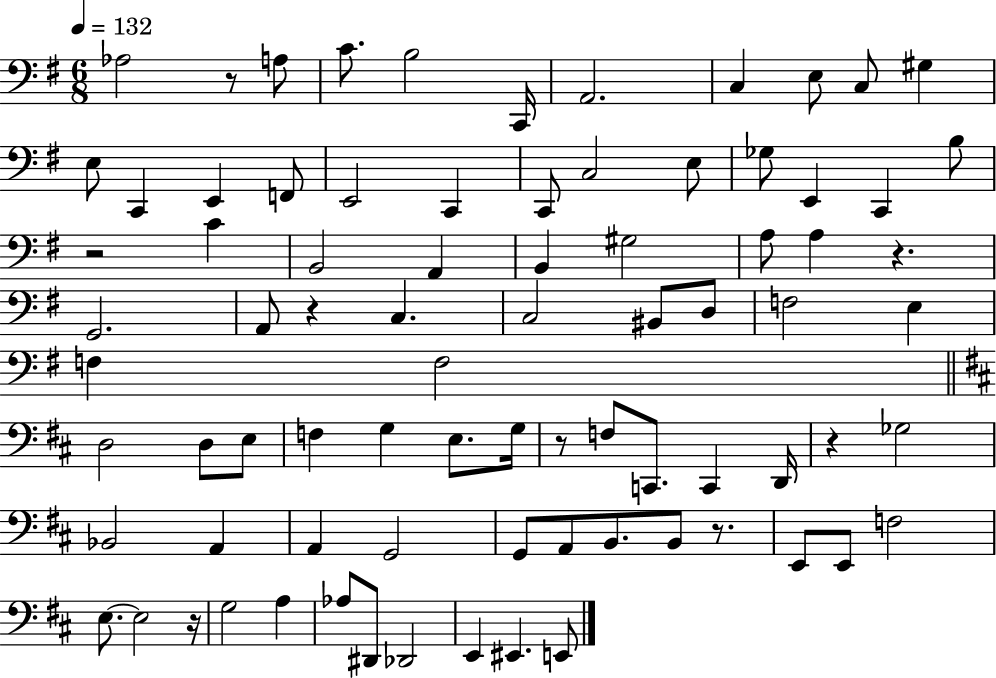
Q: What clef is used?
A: bass